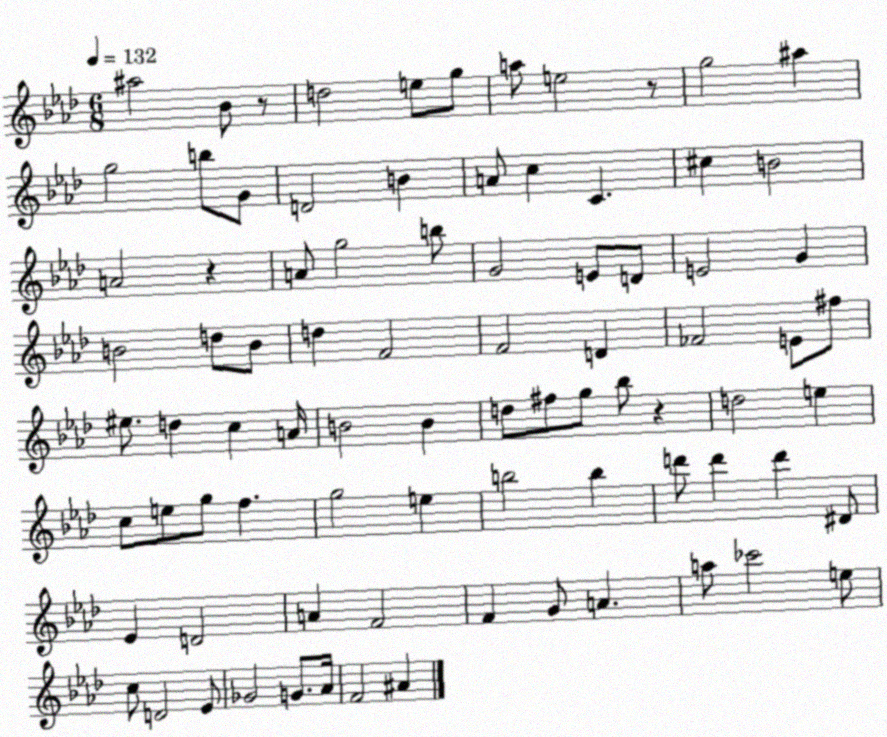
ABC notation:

X:1
T:
M:6/8
L:1/8
Q:1/4=132
K:Ab
^a4 B z | =d4 =e g | =a =e4 z | g4 ^a2 |
g4 =b G | =D4 =B2 | =A c2 C3 | ^c2 =B4 |
=A4 z2 | =A g4 =b | G4 =E =D | =E4 G2 |
=B4 =d =B | =d2 F4 | F4 =D2 | _F4 =E ^f |
^e3/2 =d2 c2 =A/2 | =B4 =B2 | =d ^f g b z2 | =d4 =e2 |
c =e g f3 | g4 =e2 | =b4 =b2 | =d' =d'2 =d'2 ^D |
E2 =D4 | =A2 F4 | F2 G =A3 | =a _c'4 =e |
c =D4 E | _G4 =G3/2 A/2 | F4 ^A2 |]